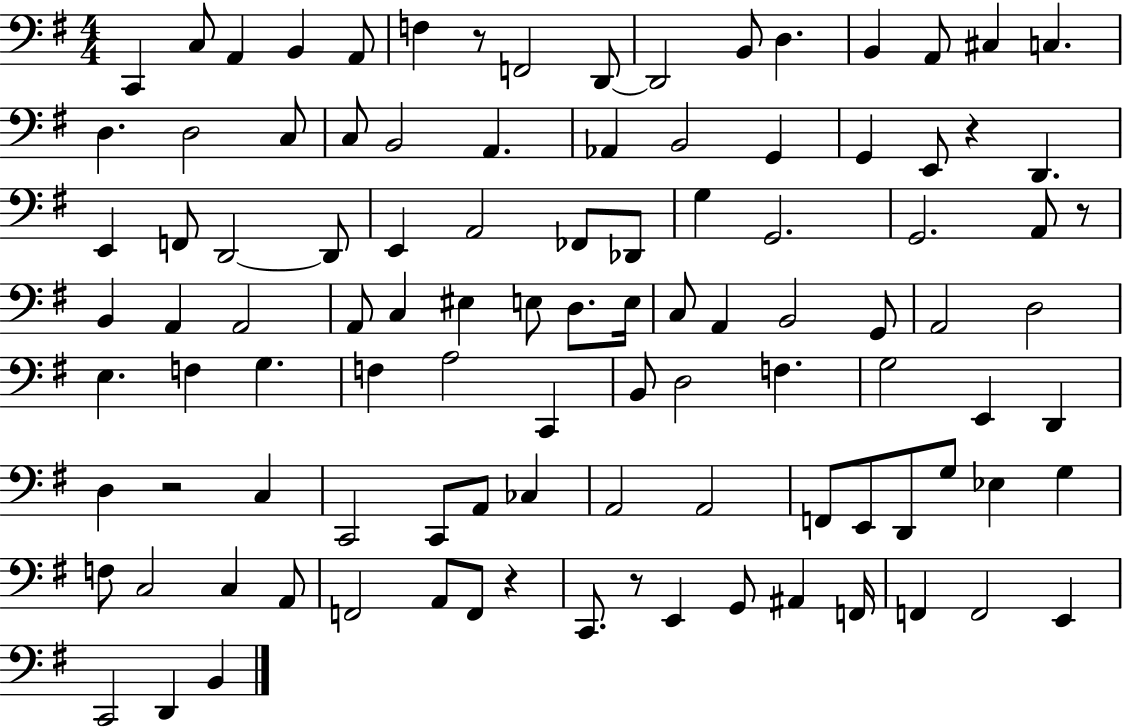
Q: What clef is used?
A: bass